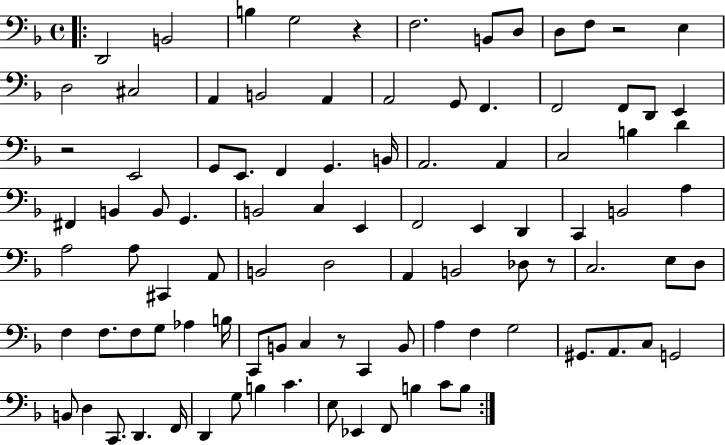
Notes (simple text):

D2/h B2/h B3/q G3/h R/q F3/h. B2/e D3/e D3/e F3/e R/h E3/q D3/h C#3/h A2/q B2/h A2/q A2/h G2/e F2/q. F2/h F2/e D2/e E2/q R/h E2/h G2/e E2/e. F2/q G2/q. B2/s A2/h. A2/q C3/h B3/q D4/q F#2/q B2/q B2/e G2/q. B2/h C3/q E2/q F2/h E2/q D2/q C2/q B2/h A3/q A3/h A3/e C#2/q A2/e B2/h D3/h A2/q B2/h Db3/e R/e C3/h. E3/e D3/e F3/q F3/e. F3/e G3/e Ab3/q B3/s C2/e B2/e C3/q R/e C2/q B2/e A3/q F3/q G3/h G#2/e. A2/e. C3/e G2/h B2/e D3/q C2/e. D2/q. F2/s D2/q G3/e B3/q C4/q. E3/e Eb2/q F2/e B3/q C4/e B3/e